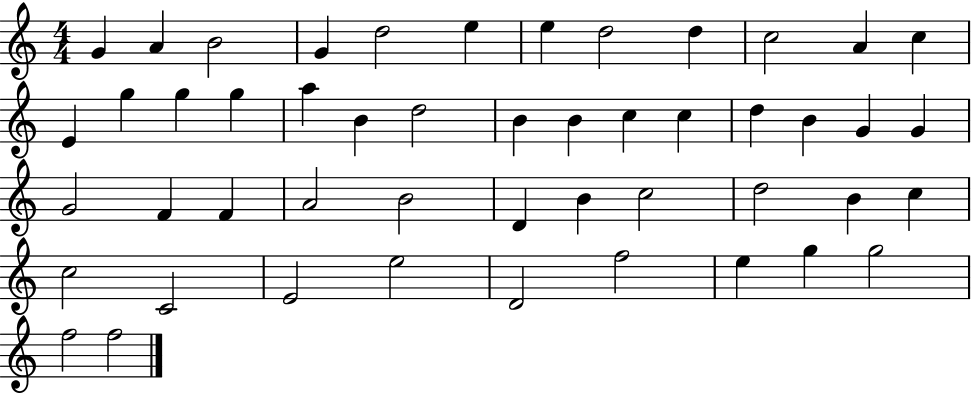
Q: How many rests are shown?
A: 0